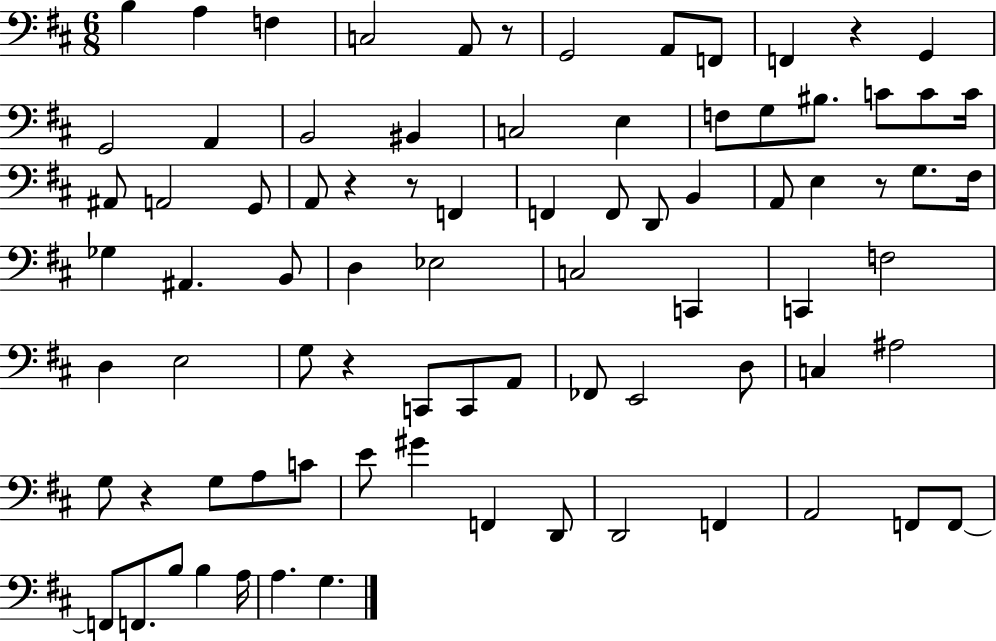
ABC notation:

X:1
T:
M:6/8
L:1/8
K:D clef=bass
B,2 A,2 =F,2 | =C,4 A,, z | G,,4 A,, =F,, | =F,,2 z2 G,,2 |
G,,4 A,,2 | B,,4 ^B,,2 | =C,4 E,2 | =F, G, ^B,3/2 =C =C =C/2 |
^A,, =A,,4 G,, | A,, z2 z =F,,2 | =F,,2 =F,, D,, B,,2 | A,, E,2 z G,3/2 F,/2 |
_G,2 ^A,,3 B,, | D,2 _E,4 | =C,4 =C,,2 | =C,,2 =F,4 |
D,2 E,4 | G, z2 =C,, =C,, A,, | _F,, E,,4 D, | =C,2 ^A,4 |
G, z2 G, A, =C | E ^G2 =F,,2 D,, | D,,4 =F,,2 | A,,4 =F,, =F,,- |
=F,, =F,,3/2 B, B,2 A,/2 | A,3 G,3 |]